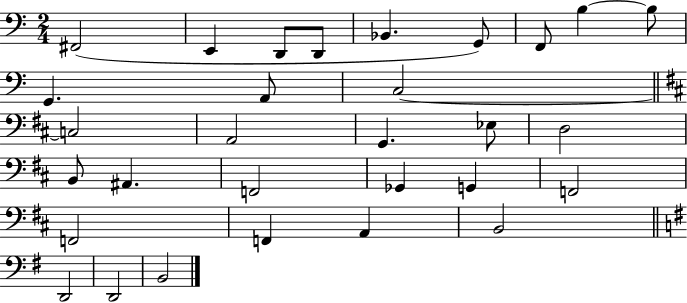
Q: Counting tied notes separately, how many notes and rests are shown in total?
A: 30